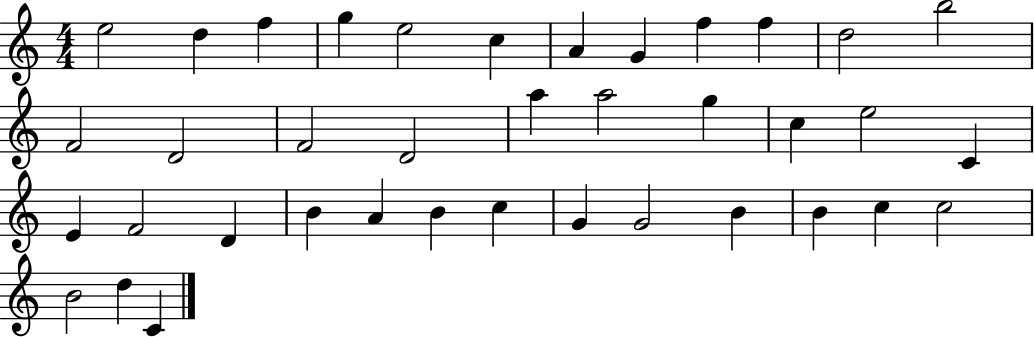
{
  \clef treble
  \numericTimeSignature
  \time 4/4
  \key c \major
  e''2 d''4 f''4 | g''4 e''2 c''4 | a'4 g'4 f''4 f''4 | d''2 b''2 | \break f'2 d'2 | f'2 d'2 | a''4 a''2 g''4 | c''4 e''2 c'4 | \break e'4 f'2 d'4 | b'4 a'4 b'4 c''4 | g'4 g'2 b'4 | b'4 c''4 c''2 | \break b'2 d''4 c'4 | \bar "|."
}